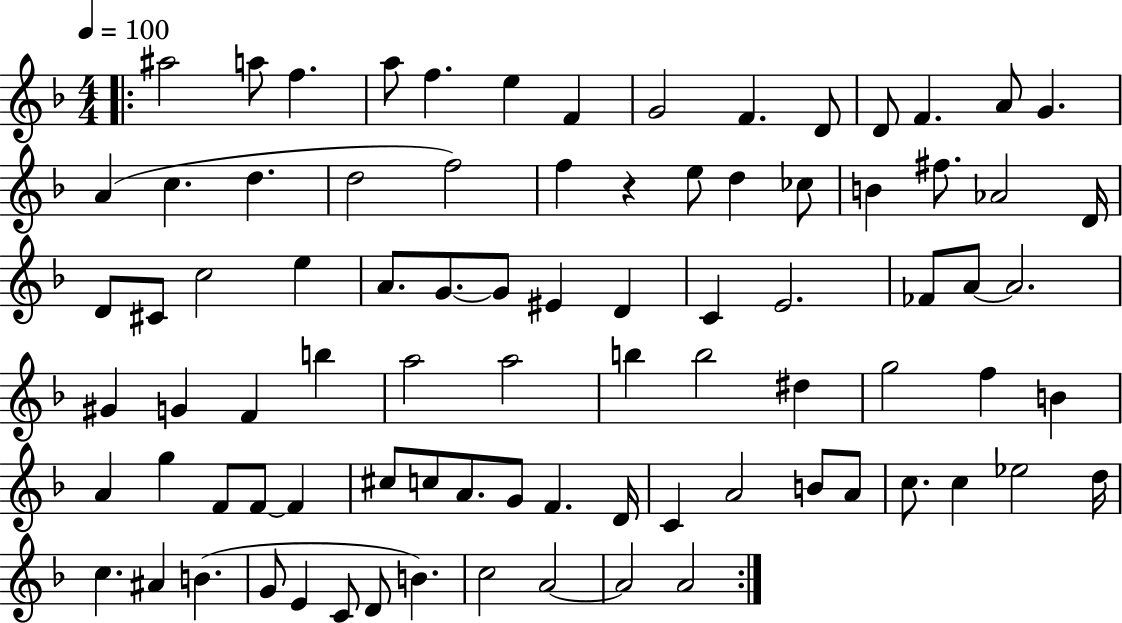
X:1
T:
M:4/4
L:1/8
Q:1/4=100
K:F
|: ^a4 =a f3 | a f3 e2 F2 | G4 F3 D | D F3 A G3 |
(A2 c3 d3 | d4 f4) | f2 z2 e d2 _c | =B2 ^f3/2 _A4 D/2 |
D ^C =c4 e2 | A3/2 G3/2- G ^E2 D2 | C2 E6 | _F A- A6 |
^G2 =G2 F2 =b2 | a4 a4 | =b2 =b4 ^d2 | g4 f2 =B2 |
A2 g2 F F- F2 | ^c =c A3/2 G F3 D/2 | C2 A4 =B A | c3/2 c2 _e4 d/2 |
c3 ^A2 (=B3 | G E2 C D =B3) | c4 A4- | A4 A4 :|